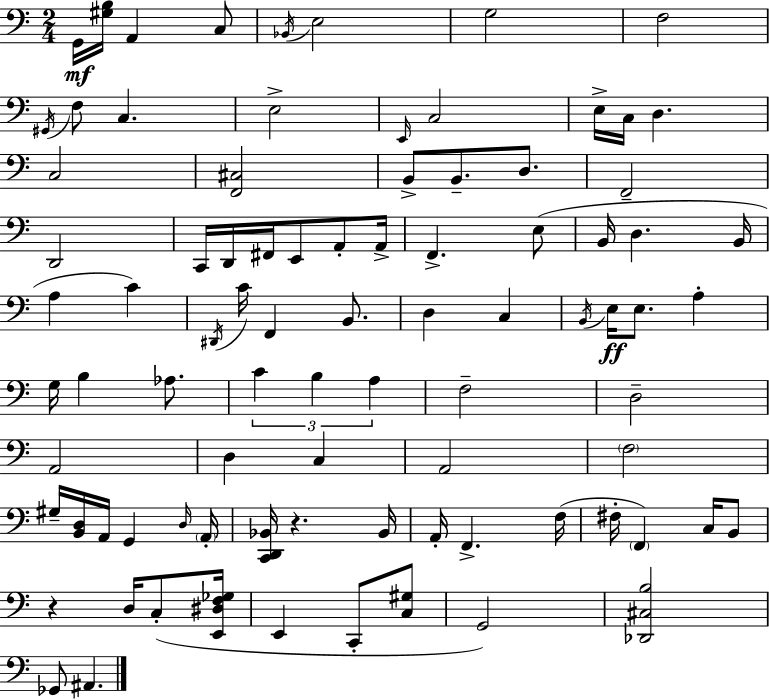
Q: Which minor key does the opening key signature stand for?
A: A minor